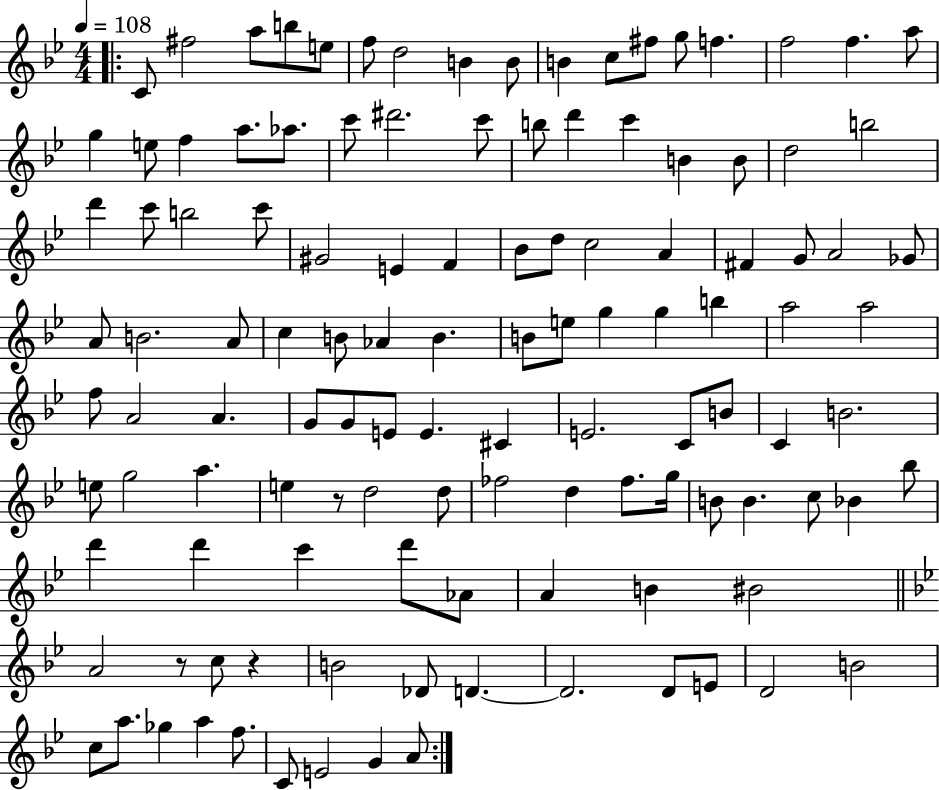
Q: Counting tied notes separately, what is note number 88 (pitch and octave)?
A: Bb4